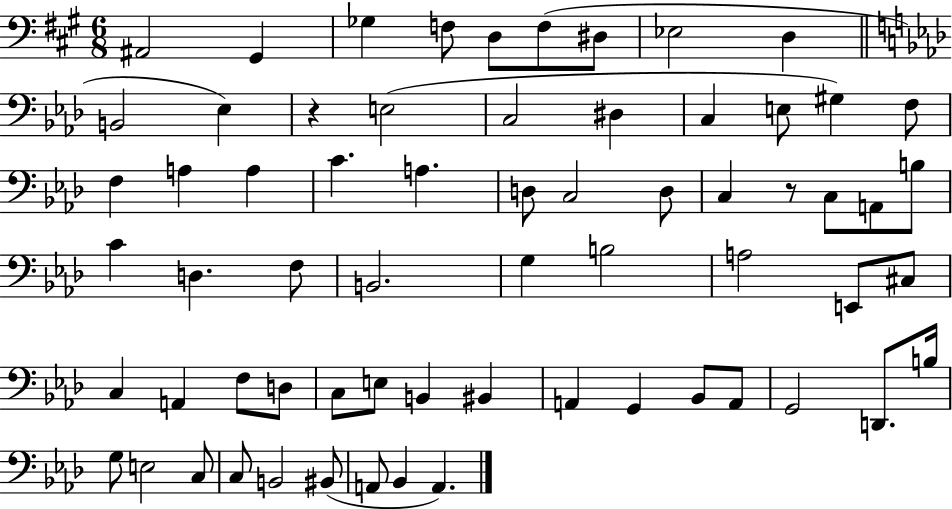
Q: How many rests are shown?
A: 2